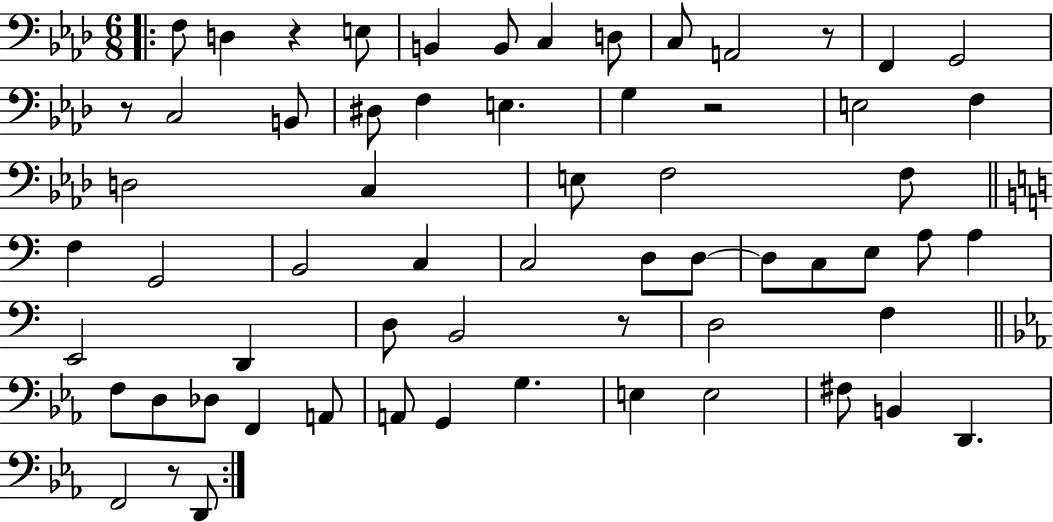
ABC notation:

X:1
T:
M:6/8
L:1/8
K:Ab clef=bass
|: F, =D,2 z2 =E, | =B,,2 =B,, C,2 =D, | C, =A,,4 z | F,,2 G,,4 |
z C,4 =B,, | ^D, F,2 =E,3 | G,2 z4 | =E,4 F,2 |
=D,4 C,2 | =E, F,4 F, ||
K:Am clef=bass
F,2 G,,4 | B,,4 C,2 | C,4 D, D,- | D, C, E, A, A,2 |
E,,4 D,,2 | D, B,,4 z | D,4 F,2 ||
K:Eb clef=bass
F, D, _D, F,,2 =A,, | =A,, G,,2 G,3 | =E,2 =E,4 | ^F, =B,,2 D,,3 |
F,,4 z D,, :|